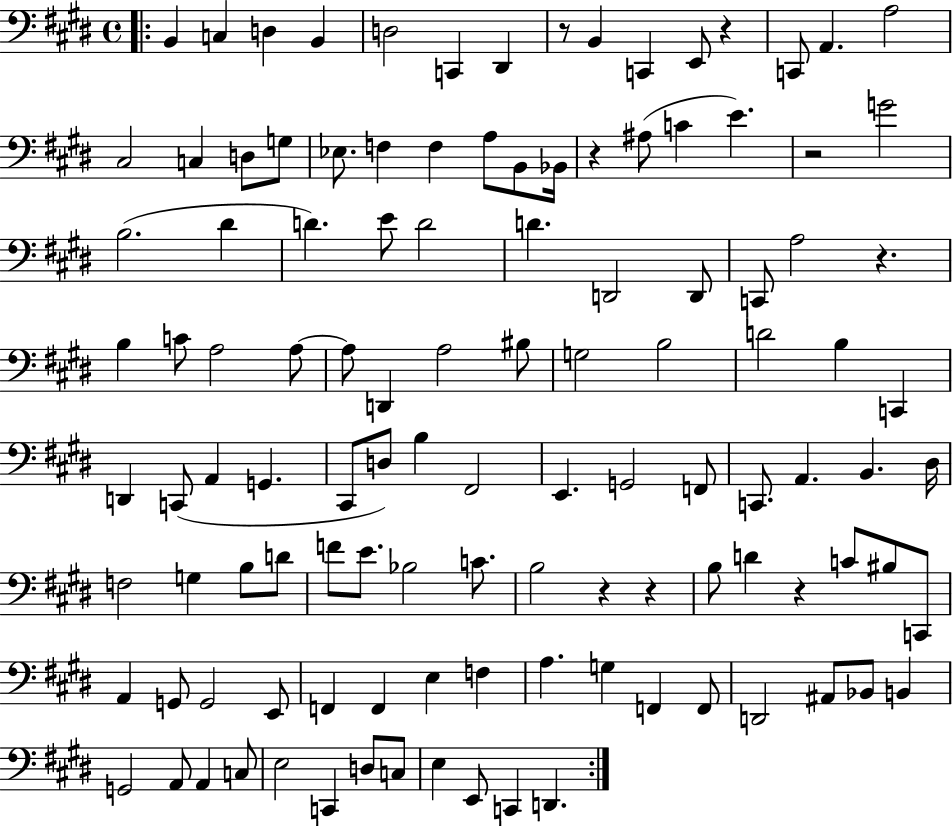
B2/q C3/q D3/q B2/q D3/h C2/q D#2/q R/e B2/q C2/q E2/e R/q C2/e A2/q. A3/h C#3/h C3/q D3/e G3/e Eb3/e. F3/q F3/q A3/e B2/e Bb2/s R/q A#3/e C4/q E4/q. R/h G4/h B3/h. D#4/q D4/q. E4/e D4/h D4/q. D2/h D2/e C2/e A3/h R/q. B3/q C4/e A3/h A3/e A3/e D2/q A3/h B#3/e G3/h B3/h D4/h B3/q C2/q D2/q C2/e A2/q G2/q. C#2/e D3/e B3/q F#2/h E2/q. G2/h F2/e C2/e. A2/q. B2/q. D#3/s F3/h G3/q B3/e D4/e F4/e E4/e. Bb3/h C4/e. B3/h R/q R/q B3/e D4/q R/q C4/e B#3/e C2/e A2/q G2/e G2/h E2/e F2/q F2/q E3/q F3/q A3/q. G3/q F2/q F2/e D2/h A#2/e Bb2/e B2/q G2/h A2/e A2/q C3/e E3/h C2/q D3/e C3/e E3/q E2/e C2/q D2/q.